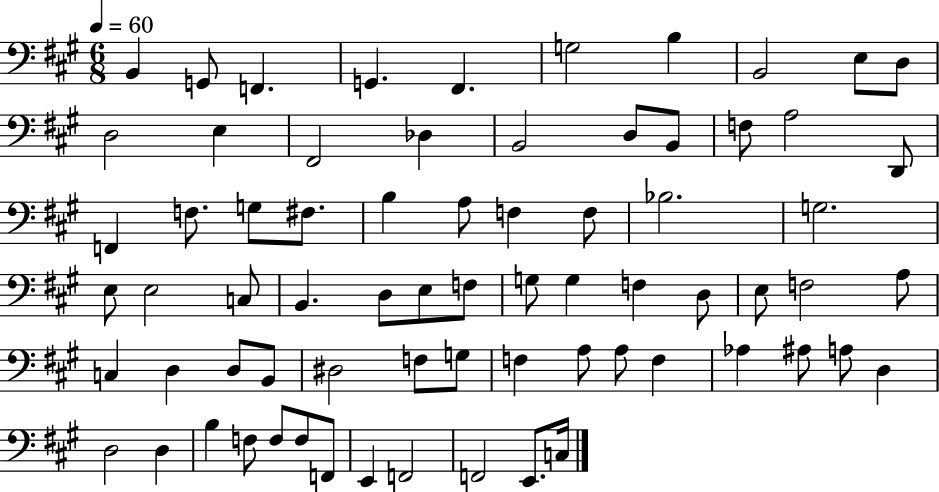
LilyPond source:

{
  \clef bass
  \numericTimeSignature
  \time 6/8
  \key a \major
  \tempo 4 = 60
  b,4 g,8 f,4. | g,4. fis,4. | g2 b4 | b,2 e8 d8 | \break d2 e4 | fis,2 des4 | b,2 d8 b,8 | f8 a2 d,8 | \break f,4 f8. g8 fis8. | b4 a8 f4 f8 | bes2. | g2. | \break e8 e2 c8 | b,4. d8 e8 f8 | g8 g4 f4 d8 | e8 f2 a8 | \break c4 d4 d8 b,8 | dis2 f8 g8 | f4 a8 a8 f4 | aes4 ais8 a8 d4 | \break d2 d4 | b4 f8 f8 f8 f,8 | e,4 f,2 | f,2 e,8. c16 | \break \bar "|."
}